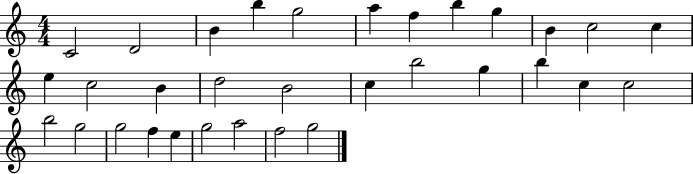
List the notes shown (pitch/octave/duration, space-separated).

C4/h D4/h B4/q B5/q G5/h A5/q F5/q B5/q G5/q B4/q C5/h C5/q E5/q C5/h B4/q D5/h B4/h C5/q B5/h G5/q B5/q C5/q C5/h B5/h G5/h G5/h F5/q E5/q G5/h A5/h F5/h G5/h